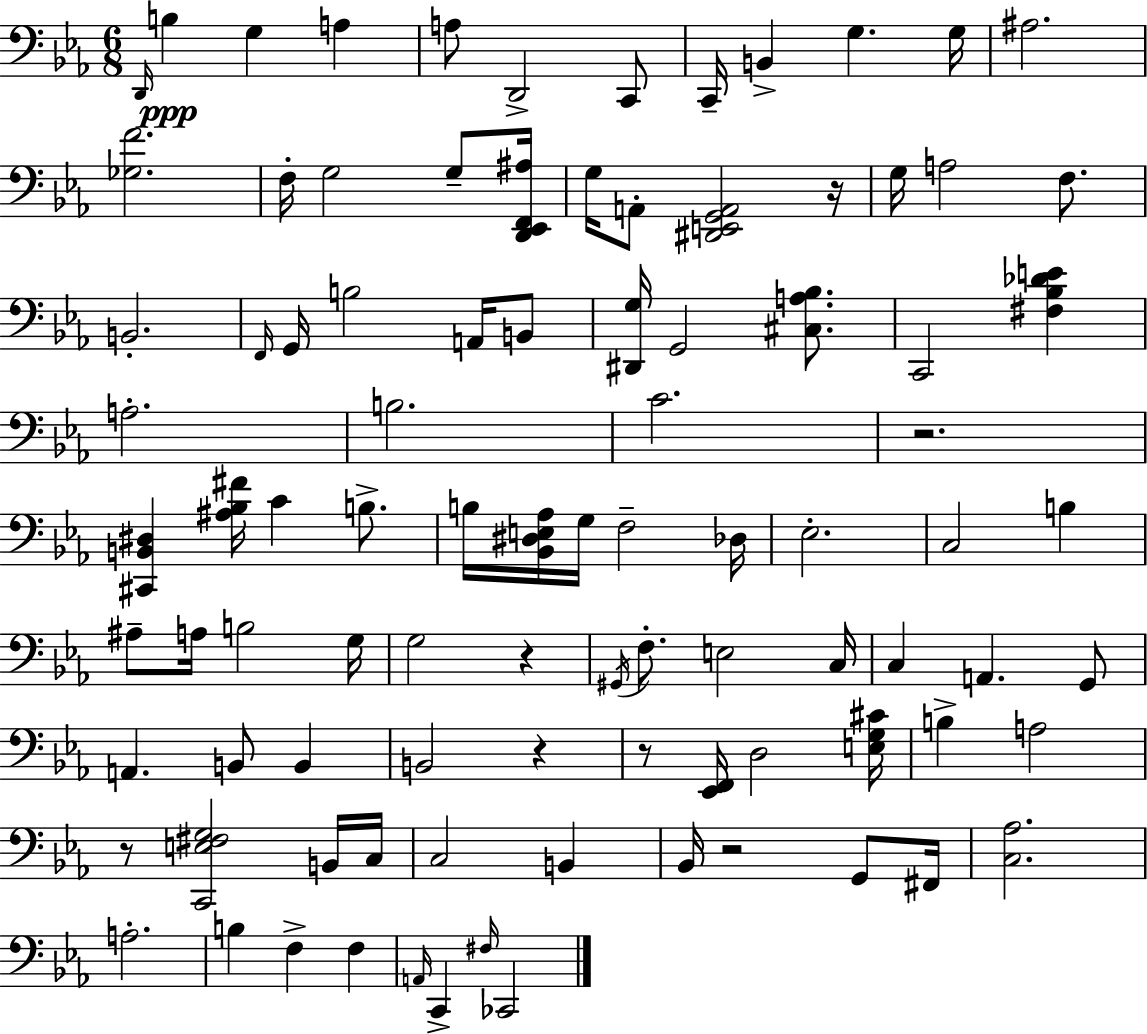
{
  \clef bass
  \numericTimeSignature
  \time 6/8
  \key c \minor
  \grace { d,16 }\ppp b4 g4 a4 | a8 d,2-> c,8 | c,16-- b,4-> g4. g16 | ais2. | \break <ges f'>2. | f16-. g2 g8-- <d, ees, f, ais>16 | g16 a,8-. <dis, e, g, a,>2 r16 | g16 a2 f8. | \break b,2.-. | \grace { f,16 } g,16 b2 a,16 b,8 | <dis, g>16 g,2 <cis a bes>8. | c,2 <fis bes des' e'>4 | \break a2.-. | b2. | c'2. | r2. | \break <cis, b, dis>4 <ais bes fis'>16 c'4 b8.-> | b16 <bes, dis e aes>16 g16 f2-- des16 | ees2.-. | c2 b4 | \break ais8-- a16 b2 g16 | g2 r4 | \acciaccatura { gis,16 } f8.-. e2 c16 | c4 a,4. g,8 | \break a,4. b,8 b,4 | b,2 r4 | r8 <ees, f,>16 d2 <e g cis'>16 | b4-> a2 | \break r8 <c, e fis g>2 b,16 c16 | c2 b,4 | bes,16 r2 g,8 fis,16 | <c aes>2. | \break a2.-. | b4 f4-> f4 | \grace { a,16 } c,4-> \grace { fis16 } ces,2 | \bar "|."
}